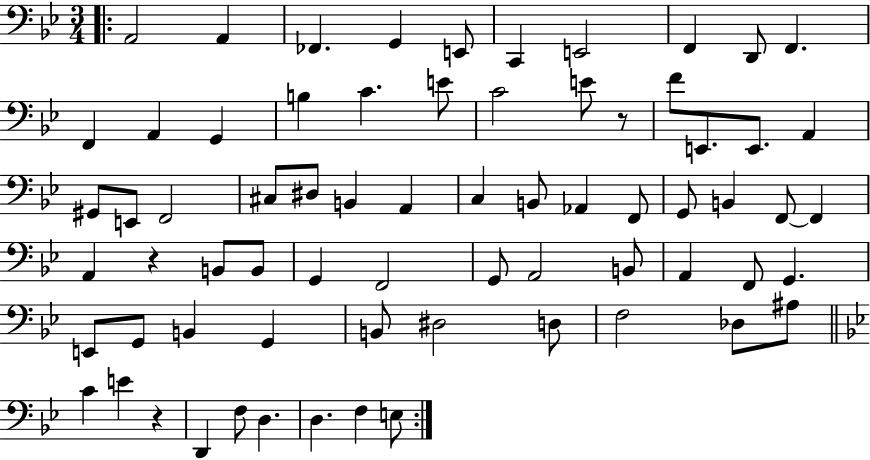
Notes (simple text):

A2/h A2/q Fb2/q. G2/q E2/e C2/q E2/h F2/q D2/e F2/q. F2/q A2/q G2/q B3/q C4/q. E4/e C4/h E4/e R/e F4/e E2/e. E2/e. A2/q G#2/e E2/e F2/h C#3/e D#3/e B2/q A2/q C3/q B2/e Ab2/q F2/e G2/e B2/q F2/e F2/q A2/q R/q B2/e B2/e G2/q F2/h G2/e A2/h B2/e A2/q F2/e G2/q. E2/e G2/e B2/q G2/q B2/e D#3/h D3/e F3/h Db3/e A#3/e C4/q E4/q R/q D2/q F3/e D3/q. D3/q. F3/q E3/e